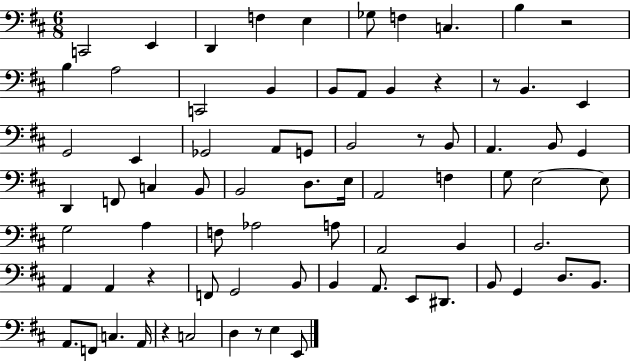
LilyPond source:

{
  \clef bass
  \numericTimeSignature
  \time 6/8
  \key d \major
  c,2 e,4 | d,4 f4 e4 | ges8 f4 c4. | b4 r2 | \break b4 a2 | c,2 b,4 | b,8 a,8 b,4 r4 | r8 b,4. e,4 | \break g,2 e,4 | ges,2 a,8 g,8 | b,2 r8 b,8 | a,4. b,8 g,4 | \break d,4 f,8 c4 b,8 | b,2 d8. e16 | a,2 f4 | g8 e2~ e8 | \break g2 a4 | f8 aes2 a8 | a,2 b,4 | b,2. | \break a,4 a,4 r4 | f,8 g,2 b,8 | b,4 a,8. e,8 dis,8. | b,8 g,4 d8. b,8. | \break a,8. f,8 c4. a,16 | r4 c2 | d4 r8 e4 e,8 | \bar "|."
}